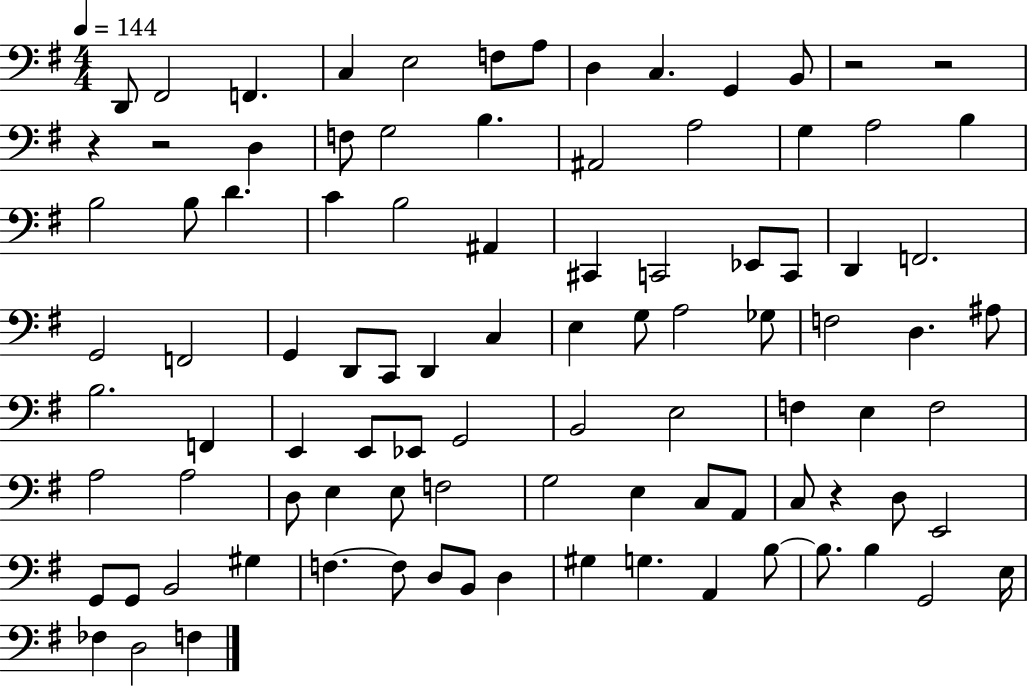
X:1
T:
M:4/4
L:1/8
Q:1/4=144
K:G clef=bass
D,, F,,4 =F,,3 | C,2 E,4 =F, A, | D,2 C,3 G,,2 B,, | z4 z4 |
z2 z4 D,2 | =F, G,4 B,3 | ^A,,4 =A,4 | G,2 A,4 B,2 |
B,4 B, D3 | C2 B,4 ^A,,2 | ^C,,2 =C,,4 _E,, =C,, | D,,2 =F,,6 |
G,,4 =F,,4 | G,,2 D,, C,, D,,2 C,2 | E,2 G, A,4 _G, | =F,4 D,3 ^A, |
B,6 =F,,2 | E,,2 E,, _E,, G,,4 | B,,4 E,4 | =F,2 E,2 =F,4 |
A,4 A,4 | D, E,2 E, =F,4 | G,4 E,2 C, A,, | C, z2 D, E,,4 |
G,, G,, B,,4 ^G,2 | =F,3- =F, D, B,, D,2 | ^G,2 =G,3 A,,2 B,- | B,3/2 B,2 G,,4 E,/2 |
_F,2 D,4 =F,2 |]